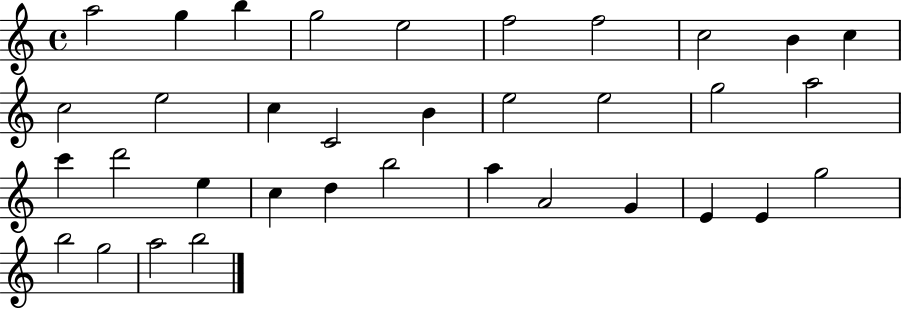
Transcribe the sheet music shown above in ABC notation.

X:1
T:
M:C
L:1/8
K:C
a4 g2 b2 | g4 e4 | f4 f4 | c4 B2 c2 |
c4 e4 | c2 C4 B2 | e4 e4 | g4 a4 |
c'2 d'4 e2 | c2 d2 b4 | a2 A4 G2 | E2 E2 g4 |
b4 g4 | a4 b4 |]